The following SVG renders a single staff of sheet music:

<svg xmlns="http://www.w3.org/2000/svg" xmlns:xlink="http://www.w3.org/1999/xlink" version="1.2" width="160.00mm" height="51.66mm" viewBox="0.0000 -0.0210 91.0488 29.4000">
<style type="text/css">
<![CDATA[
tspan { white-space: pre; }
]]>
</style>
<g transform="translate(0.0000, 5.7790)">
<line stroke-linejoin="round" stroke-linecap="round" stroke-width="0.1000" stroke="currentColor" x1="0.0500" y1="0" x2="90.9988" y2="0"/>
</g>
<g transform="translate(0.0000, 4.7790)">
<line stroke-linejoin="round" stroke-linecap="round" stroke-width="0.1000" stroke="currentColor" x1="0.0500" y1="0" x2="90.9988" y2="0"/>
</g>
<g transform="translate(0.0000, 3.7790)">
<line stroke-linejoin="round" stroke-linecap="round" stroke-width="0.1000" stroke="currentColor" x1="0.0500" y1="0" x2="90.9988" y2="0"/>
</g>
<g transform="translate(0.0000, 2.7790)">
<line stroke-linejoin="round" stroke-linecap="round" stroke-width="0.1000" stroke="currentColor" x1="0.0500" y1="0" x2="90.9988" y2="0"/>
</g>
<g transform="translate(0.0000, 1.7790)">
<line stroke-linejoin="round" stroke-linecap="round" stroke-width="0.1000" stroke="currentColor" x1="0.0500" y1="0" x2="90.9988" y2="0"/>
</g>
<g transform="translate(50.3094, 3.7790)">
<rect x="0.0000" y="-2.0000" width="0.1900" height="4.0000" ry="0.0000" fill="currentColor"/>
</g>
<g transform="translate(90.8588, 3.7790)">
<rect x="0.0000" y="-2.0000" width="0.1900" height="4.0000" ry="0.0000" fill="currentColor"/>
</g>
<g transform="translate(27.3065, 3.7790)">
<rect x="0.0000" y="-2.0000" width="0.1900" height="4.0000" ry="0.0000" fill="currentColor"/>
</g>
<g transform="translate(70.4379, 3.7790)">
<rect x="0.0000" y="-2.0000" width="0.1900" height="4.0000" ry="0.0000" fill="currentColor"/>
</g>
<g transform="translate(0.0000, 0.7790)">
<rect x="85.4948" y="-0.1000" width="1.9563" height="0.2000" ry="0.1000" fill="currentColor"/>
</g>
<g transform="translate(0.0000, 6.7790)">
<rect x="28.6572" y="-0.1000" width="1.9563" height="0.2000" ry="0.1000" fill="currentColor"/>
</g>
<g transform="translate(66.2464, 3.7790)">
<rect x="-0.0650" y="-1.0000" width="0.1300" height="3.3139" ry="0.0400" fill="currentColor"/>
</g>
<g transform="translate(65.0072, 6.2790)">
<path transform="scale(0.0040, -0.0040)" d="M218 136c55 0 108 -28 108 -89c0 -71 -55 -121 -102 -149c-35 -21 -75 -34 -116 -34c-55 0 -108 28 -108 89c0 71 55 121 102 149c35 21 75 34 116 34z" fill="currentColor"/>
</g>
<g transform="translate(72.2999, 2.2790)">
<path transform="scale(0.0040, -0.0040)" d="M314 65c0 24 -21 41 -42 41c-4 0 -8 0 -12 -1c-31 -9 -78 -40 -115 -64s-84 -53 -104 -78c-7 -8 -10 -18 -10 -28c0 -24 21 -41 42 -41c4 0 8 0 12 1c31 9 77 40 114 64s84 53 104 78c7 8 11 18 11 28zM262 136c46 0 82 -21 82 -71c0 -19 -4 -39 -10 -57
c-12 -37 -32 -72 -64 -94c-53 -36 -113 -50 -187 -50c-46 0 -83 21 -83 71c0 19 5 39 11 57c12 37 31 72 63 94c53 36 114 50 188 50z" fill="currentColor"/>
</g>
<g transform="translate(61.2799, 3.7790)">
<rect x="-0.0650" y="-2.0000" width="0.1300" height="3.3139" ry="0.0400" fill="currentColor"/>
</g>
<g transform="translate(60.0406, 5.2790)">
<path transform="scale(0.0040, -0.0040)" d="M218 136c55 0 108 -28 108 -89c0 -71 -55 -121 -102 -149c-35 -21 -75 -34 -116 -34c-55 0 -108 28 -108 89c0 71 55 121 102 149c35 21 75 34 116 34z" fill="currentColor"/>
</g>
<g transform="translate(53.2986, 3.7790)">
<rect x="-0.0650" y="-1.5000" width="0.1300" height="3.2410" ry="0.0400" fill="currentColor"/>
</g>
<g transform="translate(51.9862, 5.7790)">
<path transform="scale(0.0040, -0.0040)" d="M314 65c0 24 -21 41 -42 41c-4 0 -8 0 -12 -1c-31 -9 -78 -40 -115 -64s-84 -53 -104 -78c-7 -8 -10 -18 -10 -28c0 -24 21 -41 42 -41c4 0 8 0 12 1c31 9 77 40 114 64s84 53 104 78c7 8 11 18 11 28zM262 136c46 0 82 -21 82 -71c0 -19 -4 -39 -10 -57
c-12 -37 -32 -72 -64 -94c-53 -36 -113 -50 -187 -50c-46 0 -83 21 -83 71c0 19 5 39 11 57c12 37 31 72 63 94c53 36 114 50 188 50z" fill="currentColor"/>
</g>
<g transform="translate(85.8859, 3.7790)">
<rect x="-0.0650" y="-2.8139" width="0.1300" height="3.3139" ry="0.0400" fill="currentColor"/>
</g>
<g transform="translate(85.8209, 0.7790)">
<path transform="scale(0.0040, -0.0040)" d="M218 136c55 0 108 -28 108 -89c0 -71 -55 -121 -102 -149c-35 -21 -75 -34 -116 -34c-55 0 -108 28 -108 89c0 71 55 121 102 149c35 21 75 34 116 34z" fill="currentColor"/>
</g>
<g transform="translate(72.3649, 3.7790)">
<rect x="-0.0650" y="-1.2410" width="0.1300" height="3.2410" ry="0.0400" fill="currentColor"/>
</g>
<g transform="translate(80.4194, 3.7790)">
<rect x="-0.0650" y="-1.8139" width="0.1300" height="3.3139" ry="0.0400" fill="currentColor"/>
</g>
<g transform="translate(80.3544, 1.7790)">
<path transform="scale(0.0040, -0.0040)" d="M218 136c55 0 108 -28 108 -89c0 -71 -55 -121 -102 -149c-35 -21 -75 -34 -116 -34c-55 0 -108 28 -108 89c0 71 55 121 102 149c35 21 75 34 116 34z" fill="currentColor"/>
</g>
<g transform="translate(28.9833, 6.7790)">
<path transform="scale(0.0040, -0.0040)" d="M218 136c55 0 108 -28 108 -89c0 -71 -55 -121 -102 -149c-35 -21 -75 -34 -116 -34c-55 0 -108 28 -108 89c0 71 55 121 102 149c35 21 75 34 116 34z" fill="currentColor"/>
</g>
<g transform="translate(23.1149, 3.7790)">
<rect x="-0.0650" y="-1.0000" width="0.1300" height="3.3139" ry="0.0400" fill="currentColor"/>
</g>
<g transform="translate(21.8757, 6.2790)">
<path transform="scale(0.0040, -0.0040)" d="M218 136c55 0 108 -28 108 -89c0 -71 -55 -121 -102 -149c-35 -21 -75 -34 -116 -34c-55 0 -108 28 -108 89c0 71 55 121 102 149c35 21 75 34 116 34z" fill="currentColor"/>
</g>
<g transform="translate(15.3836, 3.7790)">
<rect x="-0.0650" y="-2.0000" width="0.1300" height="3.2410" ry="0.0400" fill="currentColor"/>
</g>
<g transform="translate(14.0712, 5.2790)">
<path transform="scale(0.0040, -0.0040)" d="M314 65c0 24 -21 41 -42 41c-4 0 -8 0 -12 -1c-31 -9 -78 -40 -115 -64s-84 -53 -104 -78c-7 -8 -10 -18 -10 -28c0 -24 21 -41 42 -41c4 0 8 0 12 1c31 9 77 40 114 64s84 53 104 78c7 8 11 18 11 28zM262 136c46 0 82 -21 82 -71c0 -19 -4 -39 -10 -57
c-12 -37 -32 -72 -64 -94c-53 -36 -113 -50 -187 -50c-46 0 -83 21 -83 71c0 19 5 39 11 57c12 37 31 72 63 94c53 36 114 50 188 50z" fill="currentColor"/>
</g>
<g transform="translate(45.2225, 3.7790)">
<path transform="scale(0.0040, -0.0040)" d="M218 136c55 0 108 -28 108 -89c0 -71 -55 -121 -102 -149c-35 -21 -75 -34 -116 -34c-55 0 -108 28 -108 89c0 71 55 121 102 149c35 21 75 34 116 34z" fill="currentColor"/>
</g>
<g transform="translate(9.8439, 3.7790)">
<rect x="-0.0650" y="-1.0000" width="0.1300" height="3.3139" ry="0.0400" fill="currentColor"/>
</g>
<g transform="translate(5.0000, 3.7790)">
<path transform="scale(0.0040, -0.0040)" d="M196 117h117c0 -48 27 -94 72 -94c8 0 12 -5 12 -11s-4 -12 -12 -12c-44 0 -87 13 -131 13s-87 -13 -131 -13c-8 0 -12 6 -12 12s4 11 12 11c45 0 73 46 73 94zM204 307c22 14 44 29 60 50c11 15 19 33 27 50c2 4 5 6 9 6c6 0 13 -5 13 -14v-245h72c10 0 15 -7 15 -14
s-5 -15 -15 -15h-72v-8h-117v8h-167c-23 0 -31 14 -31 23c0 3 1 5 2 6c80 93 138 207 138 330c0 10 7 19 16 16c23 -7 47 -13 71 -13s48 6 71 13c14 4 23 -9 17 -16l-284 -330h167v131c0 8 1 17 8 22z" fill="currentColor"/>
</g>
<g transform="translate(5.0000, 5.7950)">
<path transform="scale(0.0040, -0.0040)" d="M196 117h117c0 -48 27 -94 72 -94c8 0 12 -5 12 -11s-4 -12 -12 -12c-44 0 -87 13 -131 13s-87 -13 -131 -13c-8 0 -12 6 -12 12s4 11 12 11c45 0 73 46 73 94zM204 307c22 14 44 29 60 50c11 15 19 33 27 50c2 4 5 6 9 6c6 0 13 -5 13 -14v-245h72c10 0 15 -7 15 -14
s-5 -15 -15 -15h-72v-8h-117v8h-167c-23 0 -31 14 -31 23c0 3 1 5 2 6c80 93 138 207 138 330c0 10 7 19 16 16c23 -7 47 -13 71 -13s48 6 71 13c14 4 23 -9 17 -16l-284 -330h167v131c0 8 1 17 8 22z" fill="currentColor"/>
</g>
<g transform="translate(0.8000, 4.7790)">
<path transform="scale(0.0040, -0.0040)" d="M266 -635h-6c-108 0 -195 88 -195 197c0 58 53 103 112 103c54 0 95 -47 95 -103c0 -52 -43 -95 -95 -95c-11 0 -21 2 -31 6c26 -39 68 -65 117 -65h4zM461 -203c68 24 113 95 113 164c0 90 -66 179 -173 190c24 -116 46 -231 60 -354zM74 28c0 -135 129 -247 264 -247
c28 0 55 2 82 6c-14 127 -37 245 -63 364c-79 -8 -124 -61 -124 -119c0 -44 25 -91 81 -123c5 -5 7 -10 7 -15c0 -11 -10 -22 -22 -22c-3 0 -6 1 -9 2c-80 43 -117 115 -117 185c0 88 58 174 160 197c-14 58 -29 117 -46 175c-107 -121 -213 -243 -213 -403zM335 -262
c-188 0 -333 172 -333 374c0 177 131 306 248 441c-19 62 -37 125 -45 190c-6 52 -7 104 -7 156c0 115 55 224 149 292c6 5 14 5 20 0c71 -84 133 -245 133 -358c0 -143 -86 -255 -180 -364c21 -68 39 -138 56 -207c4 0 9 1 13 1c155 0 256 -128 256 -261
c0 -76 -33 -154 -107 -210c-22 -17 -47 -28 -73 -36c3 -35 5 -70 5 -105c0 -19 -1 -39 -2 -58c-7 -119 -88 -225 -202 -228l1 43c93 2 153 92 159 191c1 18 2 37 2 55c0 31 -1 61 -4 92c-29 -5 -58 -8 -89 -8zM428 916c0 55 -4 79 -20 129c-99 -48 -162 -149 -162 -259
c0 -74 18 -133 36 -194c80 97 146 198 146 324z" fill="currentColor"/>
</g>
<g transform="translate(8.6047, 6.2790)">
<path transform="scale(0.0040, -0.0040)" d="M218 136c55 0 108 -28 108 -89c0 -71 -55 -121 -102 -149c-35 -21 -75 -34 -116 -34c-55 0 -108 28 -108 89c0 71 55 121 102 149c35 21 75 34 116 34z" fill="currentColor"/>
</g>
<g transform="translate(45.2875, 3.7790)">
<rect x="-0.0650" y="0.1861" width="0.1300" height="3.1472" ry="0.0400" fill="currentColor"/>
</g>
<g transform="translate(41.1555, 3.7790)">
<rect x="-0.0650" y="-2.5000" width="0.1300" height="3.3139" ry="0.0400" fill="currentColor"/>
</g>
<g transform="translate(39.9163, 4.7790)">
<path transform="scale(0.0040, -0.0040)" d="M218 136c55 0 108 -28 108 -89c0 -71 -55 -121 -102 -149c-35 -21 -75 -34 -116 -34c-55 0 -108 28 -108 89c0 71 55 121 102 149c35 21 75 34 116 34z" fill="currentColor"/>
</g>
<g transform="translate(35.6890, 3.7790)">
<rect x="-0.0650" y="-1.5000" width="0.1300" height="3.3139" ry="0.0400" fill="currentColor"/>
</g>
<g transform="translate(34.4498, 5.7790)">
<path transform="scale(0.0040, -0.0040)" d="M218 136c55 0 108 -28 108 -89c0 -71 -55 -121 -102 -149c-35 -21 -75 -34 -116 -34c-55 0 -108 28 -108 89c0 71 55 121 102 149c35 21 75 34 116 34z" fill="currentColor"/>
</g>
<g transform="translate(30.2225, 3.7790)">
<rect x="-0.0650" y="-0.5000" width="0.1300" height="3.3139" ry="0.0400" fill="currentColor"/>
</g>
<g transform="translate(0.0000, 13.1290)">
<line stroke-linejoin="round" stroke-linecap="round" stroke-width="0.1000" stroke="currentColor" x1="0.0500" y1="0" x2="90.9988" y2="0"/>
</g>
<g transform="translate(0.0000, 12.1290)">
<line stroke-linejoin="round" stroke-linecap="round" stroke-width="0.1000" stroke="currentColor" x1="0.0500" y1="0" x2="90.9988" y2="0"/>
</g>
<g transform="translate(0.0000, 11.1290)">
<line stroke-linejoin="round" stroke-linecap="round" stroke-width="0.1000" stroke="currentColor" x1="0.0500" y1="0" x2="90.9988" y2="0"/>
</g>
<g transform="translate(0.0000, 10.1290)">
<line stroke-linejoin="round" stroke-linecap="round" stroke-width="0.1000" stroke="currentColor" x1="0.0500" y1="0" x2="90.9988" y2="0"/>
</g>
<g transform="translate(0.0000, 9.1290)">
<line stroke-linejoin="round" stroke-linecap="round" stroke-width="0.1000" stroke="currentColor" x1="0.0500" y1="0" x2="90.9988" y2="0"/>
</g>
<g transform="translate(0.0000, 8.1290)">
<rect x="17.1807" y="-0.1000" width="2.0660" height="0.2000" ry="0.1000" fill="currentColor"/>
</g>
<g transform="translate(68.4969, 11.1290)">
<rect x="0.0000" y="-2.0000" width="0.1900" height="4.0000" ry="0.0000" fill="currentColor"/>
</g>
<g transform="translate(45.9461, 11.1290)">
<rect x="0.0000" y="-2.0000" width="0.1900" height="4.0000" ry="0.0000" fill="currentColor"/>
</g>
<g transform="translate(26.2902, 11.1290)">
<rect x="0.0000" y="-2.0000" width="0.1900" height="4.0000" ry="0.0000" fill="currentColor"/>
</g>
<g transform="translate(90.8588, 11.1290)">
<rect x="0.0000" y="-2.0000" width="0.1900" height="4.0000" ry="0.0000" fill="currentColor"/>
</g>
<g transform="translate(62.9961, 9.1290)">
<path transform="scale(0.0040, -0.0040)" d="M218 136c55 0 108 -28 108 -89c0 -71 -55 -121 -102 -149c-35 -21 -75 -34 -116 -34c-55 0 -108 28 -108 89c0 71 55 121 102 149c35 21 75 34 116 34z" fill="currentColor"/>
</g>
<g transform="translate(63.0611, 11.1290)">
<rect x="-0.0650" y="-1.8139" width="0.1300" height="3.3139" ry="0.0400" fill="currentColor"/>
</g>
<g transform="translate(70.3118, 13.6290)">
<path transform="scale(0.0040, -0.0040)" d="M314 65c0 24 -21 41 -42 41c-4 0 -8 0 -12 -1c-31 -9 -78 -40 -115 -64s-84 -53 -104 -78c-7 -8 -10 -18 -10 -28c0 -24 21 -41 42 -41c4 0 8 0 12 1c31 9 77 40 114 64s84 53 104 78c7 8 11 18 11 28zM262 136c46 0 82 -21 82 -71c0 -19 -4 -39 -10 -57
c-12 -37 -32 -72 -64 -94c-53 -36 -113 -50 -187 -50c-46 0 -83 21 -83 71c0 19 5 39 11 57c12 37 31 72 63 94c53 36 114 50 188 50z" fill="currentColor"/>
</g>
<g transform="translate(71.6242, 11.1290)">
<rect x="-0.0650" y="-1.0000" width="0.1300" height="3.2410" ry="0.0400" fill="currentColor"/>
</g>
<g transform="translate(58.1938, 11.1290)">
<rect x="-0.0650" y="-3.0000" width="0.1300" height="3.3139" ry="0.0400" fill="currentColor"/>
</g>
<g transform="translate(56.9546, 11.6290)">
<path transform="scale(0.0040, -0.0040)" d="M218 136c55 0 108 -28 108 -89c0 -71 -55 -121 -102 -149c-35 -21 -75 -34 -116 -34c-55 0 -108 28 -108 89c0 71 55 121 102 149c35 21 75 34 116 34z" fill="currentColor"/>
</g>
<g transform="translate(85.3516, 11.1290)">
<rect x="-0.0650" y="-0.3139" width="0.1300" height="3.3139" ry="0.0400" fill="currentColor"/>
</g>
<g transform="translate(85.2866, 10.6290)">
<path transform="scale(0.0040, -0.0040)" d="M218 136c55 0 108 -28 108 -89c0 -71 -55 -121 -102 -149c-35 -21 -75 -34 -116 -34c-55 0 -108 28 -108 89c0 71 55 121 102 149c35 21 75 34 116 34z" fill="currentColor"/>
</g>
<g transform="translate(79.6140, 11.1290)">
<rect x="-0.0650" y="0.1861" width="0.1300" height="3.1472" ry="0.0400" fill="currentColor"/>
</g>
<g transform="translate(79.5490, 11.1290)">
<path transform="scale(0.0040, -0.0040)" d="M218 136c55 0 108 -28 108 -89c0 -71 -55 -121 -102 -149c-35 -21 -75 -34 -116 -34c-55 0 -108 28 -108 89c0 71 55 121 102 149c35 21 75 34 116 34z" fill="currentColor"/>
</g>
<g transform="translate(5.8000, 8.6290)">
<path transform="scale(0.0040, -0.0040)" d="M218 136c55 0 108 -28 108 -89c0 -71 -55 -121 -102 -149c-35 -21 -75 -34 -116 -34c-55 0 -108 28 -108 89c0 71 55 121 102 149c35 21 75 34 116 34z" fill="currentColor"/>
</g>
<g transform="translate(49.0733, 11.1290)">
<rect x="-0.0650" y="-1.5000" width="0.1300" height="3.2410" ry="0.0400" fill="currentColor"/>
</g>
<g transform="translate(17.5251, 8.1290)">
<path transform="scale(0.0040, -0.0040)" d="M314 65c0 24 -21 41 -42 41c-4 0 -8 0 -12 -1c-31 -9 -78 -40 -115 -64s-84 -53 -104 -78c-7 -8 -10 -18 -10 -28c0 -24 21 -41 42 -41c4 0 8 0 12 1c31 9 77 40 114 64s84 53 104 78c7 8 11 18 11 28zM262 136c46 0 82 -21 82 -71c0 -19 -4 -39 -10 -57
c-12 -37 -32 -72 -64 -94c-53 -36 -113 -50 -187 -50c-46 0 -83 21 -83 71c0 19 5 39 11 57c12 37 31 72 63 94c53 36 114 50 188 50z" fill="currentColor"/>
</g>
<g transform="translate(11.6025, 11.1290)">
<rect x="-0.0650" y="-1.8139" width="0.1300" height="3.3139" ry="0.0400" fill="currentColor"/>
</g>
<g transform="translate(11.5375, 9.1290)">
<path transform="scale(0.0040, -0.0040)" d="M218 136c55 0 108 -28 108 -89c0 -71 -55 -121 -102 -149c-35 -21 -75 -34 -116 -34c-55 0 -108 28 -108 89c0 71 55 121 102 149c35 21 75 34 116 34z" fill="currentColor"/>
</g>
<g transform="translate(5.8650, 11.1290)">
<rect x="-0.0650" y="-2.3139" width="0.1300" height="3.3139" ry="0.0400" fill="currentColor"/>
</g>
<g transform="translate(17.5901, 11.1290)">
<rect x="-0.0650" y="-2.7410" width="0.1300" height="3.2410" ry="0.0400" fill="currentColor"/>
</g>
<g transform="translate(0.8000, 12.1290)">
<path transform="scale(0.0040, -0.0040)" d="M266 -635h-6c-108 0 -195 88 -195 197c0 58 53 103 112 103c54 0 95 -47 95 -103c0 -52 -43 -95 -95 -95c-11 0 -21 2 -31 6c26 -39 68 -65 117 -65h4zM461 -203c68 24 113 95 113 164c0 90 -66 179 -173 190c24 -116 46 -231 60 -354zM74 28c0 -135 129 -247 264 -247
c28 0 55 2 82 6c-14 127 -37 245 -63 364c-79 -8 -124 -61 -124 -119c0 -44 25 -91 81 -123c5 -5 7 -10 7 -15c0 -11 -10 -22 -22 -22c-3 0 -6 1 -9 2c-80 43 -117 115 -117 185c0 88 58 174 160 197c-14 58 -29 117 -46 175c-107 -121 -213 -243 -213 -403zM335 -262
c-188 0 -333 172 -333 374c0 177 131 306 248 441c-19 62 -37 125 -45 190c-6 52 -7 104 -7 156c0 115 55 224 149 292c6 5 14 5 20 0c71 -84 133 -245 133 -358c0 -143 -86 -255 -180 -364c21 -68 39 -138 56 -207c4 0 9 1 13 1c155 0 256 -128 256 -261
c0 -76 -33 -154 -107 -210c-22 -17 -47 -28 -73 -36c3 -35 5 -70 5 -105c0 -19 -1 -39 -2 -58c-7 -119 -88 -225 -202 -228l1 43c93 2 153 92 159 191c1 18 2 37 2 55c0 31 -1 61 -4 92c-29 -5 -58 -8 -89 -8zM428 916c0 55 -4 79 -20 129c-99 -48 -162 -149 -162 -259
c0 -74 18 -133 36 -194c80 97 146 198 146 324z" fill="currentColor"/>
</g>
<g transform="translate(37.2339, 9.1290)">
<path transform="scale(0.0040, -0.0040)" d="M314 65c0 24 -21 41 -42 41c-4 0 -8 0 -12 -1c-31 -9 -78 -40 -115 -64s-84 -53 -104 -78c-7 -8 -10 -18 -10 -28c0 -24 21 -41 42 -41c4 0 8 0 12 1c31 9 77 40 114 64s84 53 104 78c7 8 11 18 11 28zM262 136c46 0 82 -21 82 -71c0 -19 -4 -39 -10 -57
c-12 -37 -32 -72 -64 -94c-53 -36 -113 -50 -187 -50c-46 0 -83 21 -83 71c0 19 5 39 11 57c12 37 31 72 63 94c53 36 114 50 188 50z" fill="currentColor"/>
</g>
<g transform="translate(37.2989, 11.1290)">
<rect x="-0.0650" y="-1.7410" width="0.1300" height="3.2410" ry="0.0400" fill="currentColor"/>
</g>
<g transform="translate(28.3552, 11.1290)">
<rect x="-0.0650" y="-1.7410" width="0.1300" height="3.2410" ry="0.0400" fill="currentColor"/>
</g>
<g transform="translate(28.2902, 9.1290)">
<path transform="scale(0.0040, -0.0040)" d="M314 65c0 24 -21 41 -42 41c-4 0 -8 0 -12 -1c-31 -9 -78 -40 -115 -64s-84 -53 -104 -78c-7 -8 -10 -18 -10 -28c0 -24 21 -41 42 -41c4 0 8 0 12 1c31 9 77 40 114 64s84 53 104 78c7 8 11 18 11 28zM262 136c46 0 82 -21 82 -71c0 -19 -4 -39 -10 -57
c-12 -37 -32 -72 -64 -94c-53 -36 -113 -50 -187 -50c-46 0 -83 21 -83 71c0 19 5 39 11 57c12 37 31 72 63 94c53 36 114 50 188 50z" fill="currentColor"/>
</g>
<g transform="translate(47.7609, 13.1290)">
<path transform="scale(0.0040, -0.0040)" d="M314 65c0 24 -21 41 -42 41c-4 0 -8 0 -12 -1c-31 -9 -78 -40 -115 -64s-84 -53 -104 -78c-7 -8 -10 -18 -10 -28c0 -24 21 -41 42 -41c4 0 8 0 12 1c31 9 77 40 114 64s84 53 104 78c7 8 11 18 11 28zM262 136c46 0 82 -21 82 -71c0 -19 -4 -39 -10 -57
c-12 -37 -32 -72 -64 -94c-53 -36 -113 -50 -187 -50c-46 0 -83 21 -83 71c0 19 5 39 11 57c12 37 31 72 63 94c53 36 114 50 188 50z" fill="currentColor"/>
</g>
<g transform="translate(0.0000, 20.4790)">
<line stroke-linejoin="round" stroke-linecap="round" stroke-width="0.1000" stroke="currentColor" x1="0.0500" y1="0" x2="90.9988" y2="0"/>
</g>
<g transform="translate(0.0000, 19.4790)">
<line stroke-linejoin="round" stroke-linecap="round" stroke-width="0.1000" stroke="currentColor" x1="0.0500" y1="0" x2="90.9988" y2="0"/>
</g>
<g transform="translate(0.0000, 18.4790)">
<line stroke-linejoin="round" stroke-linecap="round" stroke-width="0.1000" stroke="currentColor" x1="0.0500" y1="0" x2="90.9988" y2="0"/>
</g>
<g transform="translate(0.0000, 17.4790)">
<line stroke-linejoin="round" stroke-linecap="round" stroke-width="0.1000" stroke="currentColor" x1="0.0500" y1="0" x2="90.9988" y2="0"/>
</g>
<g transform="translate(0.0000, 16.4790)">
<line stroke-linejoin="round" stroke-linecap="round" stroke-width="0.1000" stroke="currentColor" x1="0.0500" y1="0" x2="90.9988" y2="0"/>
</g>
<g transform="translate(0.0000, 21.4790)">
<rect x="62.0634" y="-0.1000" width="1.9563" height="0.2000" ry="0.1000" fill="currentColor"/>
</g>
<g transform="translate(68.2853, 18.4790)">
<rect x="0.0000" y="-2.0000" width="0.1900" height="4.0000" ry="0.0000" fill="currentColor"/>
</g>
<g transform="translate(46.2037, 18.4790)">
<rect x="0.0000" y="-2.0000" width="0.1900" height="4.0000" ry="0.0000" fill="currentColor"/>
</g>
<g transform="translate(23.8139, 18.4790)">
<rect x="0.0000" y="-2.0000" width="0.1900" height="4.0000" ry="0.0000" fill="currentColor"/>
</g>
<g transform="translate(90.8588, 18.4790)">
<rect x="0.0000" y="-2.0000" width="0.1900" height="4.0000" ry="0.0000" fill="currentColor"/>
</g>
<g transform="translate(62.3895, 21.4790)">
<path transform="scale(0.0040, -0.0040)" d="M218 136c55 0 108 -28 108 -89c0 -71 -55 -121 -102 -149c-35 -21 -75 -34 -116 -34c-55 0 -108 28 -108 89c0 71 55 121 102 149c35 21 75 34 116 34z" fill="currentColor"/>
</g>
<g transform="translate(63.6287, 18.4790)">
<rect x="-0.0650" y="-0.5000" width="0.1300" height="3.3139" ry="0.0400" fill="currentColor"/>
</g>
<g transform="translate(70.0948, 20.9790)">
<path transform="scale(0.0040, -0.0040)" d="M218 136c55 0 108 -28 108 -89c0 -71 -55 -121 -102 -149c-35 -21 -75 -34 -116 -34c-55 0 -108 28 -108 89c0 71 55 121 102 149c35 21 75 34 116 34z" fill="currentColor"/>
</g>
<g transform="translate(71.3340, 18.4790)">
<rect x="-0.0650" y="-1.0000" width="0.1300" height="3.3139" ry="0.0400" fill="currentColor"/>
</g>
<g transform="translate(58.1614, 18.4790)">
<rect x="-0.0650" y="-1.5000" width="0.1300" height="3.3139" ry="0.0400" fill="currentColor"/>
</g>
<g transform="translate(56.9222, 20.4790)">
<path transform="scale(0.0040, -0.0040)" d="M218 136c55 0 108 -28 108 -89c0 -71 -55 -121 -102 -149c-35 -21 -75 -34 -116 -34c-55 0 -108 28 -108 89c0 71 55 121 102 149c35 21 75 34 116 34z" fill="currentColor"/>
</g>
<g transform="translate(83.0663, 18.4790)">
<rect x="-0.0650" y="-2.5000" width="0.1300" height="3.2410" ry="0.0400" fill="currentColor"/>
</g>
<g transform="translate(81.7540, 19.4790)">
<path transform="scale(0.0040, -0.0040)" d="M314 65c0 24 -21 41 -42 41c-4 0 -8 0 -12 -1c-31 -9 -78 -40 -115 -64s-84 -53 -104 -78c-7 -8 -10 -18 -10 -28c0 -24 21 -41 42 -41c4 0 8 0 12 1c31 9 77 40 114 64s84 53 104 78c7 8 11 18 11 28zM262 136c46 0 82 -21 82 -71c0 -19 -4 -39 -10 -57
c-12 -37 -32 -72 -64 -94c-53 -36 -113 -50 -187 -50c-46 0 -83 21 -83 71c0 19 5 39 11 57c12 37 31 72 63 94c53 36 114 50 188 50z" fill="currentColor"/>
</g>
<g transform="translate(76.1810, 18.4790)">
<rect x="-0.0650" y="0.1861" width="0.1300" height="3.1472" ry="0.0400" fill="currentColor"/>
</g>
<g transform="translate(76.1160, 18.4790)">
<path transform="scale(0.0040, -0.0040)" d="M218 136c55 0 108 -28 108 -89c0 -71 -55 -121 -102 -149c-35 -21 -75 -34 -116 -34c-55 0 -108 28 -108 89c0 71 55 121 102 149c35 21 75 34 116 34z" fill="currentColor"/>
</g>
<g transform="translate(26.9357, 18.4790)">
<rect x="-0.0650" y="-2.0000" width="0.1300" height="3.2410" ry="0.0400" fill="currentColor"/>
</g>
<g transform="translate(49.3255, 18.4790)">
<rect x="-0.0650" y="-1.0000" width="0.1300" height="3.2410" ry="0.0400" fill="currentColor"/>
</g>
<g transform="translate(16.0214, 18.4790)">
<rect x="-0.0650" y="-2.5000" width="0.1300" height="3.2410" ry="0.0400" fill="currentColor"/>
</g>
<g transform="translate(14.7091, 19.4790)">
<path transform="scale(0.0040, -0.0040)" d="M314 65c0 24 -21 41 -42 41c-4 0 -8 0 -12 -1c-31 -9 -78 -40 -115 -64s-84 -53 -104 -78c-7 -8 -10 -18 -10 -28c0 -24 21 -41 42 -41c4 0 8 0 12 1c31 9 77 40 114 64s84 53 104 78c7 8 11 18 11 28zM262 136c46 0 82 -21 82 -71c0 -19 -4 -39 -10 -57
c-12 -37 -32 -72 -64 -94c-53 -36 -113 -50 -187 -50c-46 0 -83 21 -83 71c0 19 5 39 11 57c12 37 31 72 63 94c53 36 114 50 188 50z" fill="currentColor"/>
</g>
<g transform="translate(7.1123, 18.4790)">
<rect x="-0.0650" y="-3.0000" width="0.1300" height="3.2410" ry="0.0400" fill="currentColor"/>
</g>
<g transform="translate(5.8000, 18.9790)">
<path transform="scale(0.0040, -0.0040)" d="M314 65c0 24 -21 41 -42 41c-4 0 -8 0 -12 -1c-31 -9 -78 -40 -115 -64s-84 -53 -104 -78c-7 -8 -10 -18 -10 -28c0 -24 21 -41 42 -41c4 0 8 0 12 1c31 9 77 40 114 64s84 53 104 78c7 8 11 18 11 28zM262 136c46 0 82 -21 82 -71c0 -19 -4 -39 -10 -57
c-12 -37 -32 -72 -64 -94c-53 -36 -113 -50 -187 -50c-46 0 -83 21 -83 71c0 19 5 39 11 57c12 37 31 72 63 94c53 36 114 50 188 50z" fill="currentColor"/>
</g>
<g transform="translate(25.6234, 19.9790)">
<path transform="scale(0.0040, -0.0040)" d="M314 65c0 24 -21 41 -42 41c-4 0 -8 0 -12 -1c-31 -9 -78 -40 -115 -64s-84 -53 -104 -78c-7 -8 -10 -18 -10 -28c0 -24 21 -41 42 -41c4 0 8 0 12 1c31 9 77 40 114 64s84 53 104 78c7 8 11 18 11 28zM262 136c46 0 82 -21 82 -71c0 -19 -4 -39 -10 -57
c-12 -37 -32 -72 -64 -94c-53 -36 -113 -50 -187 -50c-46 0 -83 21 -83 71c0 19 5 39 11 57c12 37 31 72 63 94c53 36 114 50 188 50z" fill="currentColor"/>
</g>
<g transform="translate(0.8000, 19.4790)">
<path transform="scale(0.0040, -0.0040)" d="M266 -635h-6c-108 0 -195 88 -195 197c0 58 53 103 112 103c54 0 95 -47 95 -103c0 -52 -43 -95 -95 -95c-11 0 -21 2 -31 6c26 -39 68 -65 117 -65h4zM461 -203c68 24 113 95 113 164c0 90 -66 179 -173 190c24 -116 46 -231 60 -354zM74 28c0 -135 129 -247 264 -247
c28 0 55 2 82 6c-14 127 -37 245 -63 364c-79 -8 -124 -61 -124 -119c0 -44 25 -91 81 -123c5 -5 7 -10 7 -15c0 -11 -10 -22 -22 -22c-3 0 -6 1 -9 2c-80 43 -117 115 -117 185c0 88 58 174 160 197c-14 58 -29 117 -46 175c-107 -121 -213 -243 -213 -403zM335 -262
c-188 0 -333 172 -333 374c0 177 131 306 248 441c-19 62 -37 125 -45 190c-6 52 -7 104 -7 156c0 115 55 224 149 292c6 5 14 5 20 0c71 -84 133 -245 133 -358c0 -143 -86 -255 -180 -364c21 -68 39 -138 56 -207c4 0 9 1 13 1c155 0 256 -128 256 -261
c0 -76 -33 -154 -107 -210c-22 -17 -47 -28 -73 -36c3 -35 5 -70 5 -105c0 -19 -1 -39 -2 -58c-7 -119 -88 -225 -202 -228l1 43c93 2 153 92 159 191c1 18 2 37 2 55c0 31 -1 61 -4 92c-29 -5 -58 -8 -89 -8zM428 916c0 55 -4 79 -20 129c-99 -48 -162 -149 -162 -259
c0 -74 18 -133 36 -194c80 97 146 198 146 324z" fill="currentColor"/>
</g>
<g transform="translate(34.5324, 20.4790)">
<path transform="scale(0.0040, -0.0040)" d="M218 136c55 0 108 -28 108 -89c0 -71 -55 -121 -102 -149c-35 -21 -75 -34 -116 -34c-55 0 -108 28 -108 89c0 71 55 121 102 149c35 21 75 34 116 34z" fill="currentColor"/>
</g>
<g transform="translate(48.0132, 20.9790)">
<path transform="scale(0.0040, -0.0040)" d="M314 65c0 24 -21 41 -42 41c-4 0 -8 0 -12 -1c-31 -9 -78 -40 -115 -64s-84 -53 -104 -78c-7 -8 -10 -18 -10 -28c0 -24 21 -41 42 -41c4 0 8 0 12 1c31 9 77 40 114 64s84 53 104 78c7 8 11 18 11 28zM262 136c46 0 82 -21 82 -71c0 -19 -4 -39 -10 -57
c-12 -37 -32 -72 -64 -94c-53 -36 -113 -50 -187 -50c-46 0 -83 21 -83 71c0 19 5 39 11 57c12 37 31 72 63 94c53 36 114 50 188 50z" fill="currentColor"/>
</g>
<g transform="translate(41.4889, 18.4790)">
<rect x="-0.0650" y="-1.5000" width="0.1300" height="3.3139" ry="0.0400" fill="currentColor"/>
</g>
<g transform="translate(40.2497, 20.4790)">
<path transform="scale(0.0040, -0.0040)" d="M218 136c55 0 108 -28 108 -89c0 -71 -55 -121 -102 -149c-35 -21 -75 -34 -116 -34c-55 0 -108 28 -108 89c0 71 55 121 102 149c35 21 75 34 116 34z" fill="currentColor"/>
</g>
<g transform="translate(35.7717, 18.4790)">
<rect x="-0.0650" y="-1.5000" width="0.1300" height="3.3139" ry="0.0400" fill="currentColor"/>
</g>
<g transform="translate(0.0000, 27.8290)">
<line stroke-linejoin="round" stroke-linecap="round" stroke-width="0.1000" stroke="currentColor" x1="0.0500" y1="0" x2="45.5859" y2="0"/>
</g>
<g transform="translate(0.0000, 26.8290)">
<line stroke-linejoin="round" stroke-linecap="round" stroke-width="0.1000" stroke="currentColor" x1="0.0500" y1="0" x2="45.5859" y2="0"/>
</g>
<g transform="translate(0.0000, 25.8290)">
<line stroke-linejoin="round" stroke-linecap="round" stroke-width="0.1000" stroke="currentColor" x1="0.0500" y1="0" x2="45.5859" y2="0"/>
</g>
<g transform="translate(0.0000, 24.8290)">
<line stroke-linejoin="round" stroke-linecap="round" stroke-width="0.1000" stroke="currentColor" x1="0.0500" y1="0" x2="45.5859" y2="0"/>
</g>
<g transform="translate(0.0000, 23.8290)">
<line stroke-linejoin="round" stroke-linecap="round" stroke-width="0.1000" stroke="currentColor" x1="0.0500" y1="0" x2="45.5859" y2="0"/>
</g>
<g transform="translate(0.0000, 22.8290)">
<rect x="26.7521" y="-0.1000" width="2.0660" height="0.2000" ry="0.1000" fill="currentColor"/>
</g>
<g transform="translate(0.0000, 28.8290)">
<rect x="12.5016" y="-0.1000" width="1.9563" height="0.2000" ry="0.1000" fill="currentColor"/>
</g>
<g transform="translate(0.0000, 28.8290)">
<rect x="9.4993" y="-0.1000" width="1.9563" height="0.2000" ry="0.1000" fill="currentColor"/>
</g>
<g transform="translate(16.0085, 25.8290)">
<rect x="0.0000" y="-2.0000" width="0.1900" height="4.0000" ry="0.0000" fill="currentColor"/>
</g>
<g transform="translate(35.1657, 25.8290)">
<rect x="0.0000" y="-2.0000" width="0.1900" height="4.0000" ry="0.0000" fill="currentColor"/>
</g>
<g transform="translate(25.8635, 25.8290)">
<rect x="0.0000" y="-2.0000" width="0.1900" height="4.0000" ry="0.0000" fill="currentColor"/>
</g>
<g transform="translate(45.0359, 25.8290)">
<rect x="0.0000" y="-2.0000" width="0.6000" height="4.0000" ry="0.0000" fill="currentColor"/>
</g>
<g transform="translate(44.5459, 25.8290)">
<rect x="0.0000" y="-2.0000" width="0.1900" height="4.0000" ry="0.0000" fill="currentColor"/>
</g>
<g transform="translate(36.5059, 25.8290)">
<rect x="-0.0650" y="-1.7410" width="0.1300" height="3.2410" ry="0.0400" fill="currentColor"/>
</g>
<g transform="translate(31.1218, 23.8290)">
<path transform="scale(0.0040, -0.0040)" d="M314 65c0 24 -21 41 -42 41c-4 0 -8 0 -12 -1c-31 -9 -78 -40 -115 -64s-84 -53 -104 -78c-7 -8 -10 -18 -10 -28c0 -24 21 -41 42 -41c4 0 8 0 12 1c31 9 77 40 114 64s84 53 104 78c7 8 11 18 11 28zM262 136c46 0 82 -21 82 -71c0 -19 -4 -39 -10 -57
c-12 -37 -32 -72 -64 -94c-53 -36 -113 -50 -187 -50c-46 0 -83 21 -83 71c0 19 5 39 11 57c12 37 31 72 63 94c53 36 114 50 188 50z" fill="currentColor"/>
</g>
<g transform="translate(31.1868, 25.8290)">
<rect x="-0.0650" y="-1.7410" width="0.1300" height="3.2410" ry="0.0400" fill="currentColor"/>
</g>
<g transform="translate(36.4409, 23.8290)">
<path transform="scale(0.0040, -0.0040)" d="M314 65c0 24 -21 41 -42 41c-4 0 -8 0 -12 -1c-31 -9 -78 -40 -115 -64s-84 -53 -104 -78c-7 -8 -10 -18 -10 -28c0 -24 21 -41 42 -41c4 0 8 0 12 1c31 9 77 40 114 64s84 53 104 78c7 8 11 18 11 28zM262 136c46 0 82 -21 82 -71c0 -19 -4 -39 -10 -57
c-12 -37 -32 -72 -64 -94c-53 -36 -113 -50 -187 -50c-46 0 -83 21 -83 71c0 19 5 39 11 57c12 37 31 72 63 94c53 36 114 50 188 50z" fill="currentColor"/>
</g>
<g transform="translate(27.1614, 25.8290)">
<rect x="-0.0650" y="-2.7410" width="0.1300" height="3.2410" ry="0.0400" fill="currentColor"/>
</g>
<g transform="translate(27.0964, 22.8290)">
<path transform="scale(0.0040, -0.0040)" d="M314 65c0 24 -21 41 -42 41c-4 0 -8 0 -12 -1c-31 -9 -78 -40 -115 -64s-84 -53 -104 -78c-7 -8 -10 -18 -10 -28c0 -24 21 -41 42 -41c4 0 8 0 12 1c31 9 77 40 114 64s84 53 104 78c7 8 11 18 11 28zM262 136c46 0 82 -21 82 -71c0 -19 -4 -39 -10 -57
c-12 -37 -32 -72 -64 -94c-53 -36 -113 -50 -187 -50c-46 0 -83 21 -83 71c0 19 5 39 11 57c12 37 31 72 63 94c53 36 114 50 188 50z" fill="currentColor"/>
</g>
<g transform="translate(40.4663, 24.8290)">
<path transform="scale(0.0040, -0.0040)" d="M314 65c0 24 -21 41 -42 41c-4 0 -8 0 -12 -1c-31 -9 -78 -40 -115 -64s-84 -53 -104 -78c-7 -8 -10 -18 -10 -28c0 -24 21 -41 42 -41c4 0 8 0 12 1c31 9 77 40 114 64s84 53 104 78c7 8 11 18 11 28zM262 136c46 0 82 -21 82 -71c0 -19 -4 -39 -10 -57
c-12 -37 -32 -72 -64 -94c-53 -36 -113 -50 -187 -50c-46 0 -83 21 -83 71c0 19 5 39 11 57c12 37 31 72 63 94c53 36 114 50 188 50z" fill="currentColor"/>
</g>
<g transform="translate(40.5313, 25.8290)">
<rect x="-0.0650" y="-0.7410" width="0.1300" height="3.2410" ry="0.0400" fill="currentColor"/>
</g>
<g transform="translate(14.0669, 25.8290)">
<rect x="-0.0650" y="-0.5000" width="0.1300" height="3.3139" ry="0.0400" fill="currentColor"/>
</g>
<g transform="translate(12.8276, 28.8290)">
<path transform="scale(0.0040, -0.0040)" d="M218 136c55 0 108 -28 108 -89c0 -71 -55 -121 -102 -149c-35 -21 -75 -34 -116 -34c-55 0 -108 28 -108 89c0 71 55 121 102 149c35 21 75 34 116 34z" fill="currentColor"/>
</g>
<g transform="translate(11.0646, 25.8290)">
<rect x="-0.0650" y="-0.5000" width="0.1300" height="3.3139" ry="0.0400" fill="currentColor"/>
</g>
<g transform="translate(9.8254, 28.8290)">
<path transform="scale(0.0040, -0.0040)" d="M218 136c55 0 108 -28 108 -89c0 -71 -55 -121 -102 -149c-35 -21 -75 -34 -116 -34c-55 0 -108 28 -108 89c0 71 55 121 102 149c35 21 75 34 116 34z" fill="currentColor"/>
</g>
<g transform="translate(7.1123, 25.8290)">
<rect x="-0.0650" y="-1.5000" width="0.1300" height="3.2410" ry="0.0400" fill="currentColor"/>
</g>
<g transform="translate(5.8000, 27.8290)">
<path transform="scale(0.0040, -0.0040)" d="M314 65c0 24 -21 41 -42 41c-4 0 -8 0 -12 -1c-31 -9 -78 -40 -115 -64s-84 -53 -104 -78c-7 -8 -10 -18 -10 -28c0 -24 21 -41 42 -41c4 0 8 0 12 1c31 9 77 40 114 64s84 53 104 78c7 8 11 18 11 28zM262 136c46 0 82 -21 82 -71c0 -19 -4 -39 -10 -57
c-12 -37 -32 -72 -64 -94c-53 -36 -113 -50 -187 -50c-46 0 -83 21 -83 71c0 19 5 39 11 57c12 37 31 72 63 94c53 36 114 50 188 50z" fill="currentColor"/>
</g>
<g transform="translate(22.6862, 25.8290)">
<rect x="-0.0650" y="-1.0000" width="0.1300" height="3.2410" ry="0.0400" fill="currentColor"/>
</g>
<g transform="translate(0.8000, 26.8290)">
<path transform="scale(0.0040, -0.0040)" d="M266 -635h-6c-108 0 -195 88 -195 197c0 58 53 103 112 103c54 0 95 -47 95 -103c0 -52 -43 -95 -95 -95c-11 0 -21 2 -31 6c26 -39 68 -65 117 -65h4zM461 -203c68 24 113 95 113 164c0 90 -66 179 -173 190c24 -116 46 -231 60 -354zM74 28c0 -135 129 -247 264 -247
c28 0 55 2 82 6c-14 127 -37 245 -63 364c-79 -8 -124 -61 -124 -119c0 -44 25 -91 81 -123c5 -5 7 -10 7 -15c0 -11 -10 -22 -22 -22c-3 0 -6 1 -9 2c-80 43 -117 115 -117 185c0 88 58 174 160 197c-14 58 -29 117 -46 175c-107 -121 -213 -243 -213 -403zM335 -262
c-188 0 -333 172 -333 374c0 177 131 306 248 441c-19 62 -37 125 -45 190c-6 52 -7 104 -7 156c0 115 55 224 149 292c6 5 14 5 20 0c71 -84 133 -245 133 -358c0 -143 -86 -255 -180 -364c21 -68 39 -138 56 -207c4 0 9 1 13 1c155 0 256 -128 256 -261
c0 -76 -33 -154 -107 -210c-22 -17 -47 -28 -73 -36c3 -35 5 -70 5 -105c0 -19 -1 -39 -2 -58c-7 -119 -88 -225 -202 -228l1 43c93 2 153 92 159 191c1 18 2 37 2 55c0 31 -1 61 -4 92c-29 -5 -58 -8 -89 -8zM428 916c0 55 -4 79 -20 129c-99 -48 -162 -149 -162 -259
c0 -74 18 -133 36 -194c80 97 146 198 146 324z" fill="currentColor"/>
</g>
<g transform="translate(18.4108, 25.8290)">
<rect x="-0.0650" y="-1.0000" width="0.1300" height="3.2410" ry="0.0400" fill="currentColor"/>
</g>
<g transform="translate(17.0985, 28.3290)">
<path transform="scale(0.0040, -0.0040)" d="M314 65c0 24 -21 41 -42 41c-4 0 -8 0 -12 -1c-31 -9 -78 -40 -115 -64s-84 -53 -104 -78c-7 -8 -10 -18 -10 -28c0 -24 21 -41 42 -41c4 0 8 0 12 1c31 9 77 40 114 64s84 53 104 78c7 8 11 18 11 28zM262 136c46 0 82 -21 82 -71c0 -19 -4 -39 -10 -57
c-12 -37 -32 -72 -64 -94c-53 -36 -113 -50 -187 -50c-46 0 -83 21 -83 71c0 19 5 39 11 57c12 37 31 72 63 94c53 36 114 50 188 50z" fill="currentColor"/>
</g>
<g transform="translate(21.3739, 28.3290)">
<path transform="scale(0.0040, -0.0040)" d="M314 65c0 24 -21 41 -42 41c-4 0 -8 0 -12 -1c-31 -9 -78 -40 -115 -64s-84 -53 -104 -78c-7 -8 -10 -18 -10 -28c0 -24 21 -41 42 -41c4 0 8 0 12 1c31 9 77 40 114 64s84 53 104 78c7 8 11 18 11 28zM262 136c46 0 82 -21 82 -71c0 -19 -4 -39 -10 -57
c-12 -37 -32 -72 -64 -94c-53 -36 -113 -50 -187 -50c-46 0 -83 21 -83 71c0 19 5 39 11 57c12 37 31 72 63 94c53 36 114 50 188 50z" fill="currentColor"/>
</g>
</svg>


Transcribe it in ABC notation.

X:1
T:
M:4/4
L:1/8
K:C
D2 F4 D2 | C2 E2 G2 B2 | E4 F2 D2 | e4 f2 a2 |
g2 f2 a4 | f4 f4 | E4 A2 f2 | D4 B2 c2 |
A4 G4 | F4 E2 E2 | D4 E2 C2 | D2 B2 G4 |
E4 C2 C2 | D4 D4 | a4 f4 | f4 d4 |]